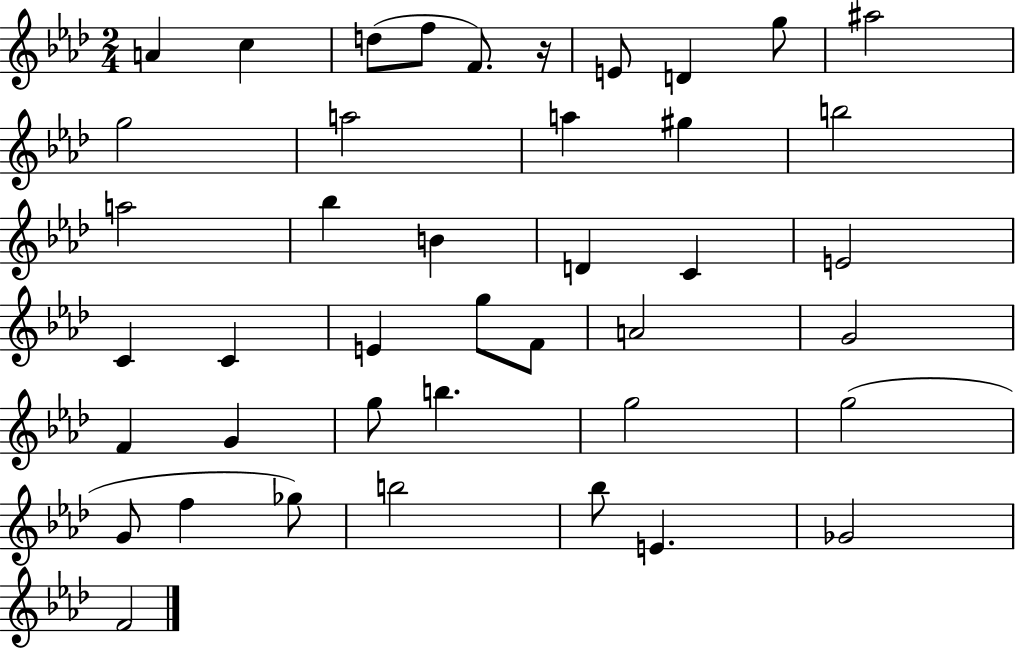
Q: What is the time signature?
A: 2/4